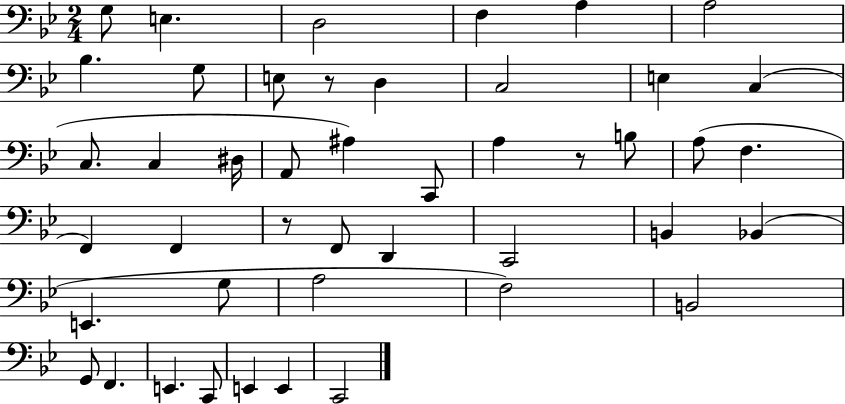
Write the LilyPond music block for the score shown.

{
  \clef bass
  \numericTimeSignature
  \time 2/4
  \key bes \major
  g8 e4. | d2 | f4 a4 | a2 | \break bes4. g8 | e8 r8 d4 | c2 | e4 c4( | \break c8. c4 dis16 | a,8 ais4) c,8 | a4 r8 b8 | a8( f4. | \break f,4) f,4 | r8 f,8 d,4 | c,2 | b,4 bes,4( | \break e,4. g8 | a2 | f2) | b,2 | \break g,8 f,4. | e,4. c,8 | e,4 e,4 | c,2 | \break \bar "|."
}